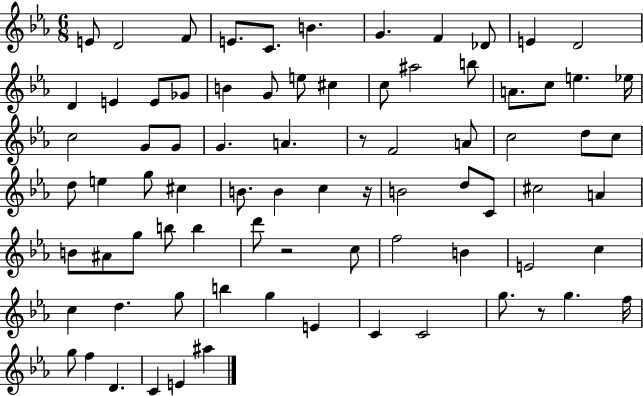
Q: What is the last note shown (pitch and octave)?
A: A#5